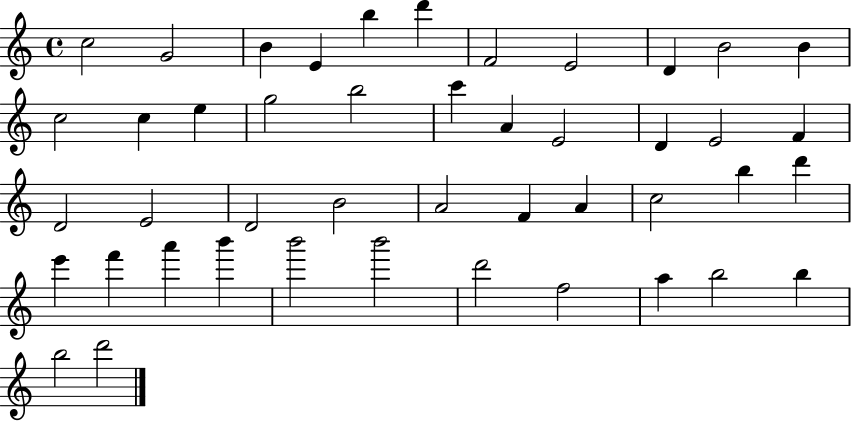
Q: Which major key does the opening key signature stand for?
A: C major